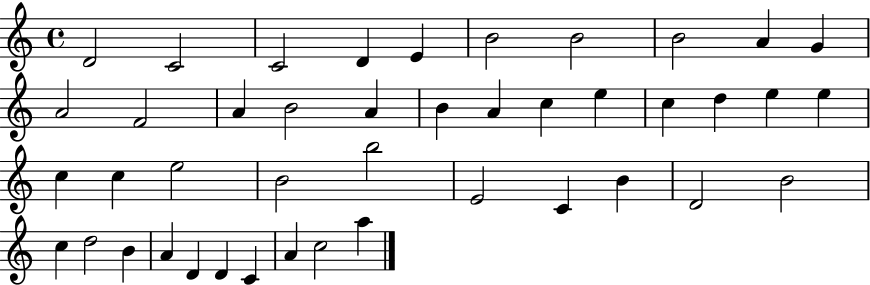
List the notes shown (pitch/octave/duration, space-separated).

D4/h C4/h C4/h D4/q E4/q B4/h B4/h B4/h A4/q G4/q A4/h F4/h A4/q B4/h A4/q B4/q A4/q C5/q E5/q C5/q D5/q E5/q E5/q C5/q C5/q E5/h B4/h B5/h E4/h C4/q B4/q D4/h B4/h C5/q D5/h B4/q A4/q D4/q D4/q C4/q A4/q C5/h A5/q